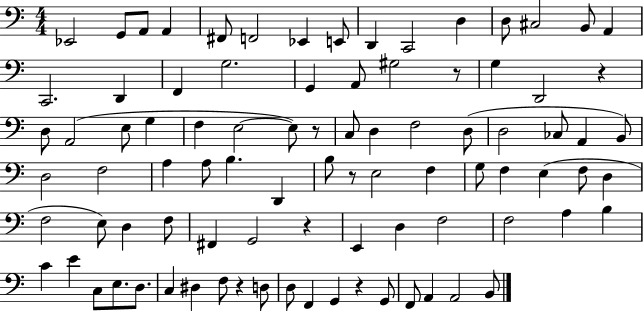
X:1
T:
M:4/4
L:1/8
K:C clef=bass
_E,,4 G,, A,, A,,2 | ^F,, =F,,4 _E,,2 =E,, | D,,2 C,,4 D,2 | D, ^C,4 B,, A,,2 |
C,,6 D,,2 | F,,2 G,6 | G,,2 A,, ^G,4 z | G,2 D,,4 z2 |
D, (A,,4 E, G,2 | F,2 E,4- E,) z | C, D,2 F,4 (D, | D,4 _C, A,,2 B,,) |
D,4 F,4 | A,2 A, B,3 D,,2 | B, z E,4 F,2 | G, F,2 (E,2 F, D,2 |
F,4 E,) D,2 F, | ^F,,2 G,,4 z2 | E,,2 D,2 F,4 | F,4 A,2 B,2 |
C2 E2 C, E,3/2 D,3/2 | C,2 ^D,2 F, z2 =D, | D, F,,2 G,,2 z2 G,, | F,, A,,2 A,,4 B,, |]